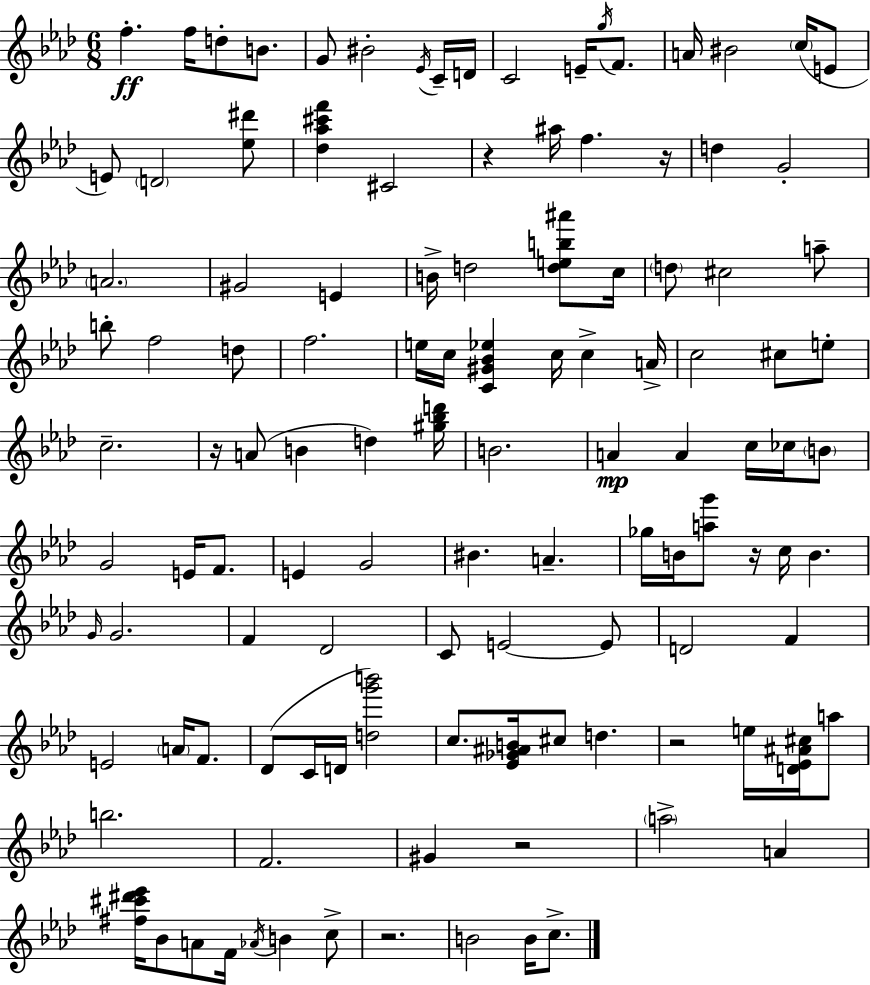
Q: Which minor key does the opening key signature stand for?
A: F minor